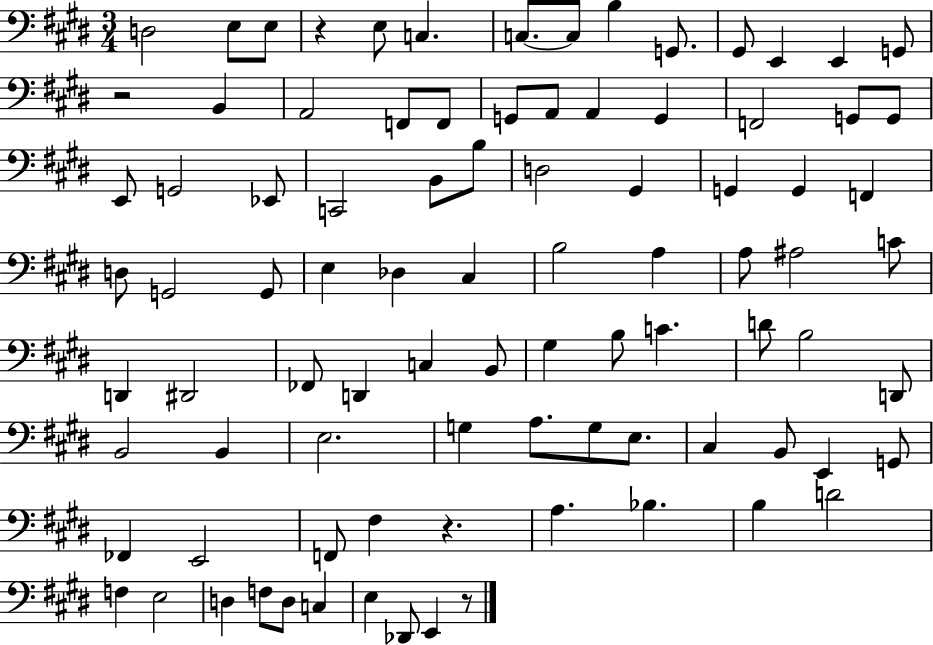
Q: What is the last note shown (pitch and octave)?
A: E2